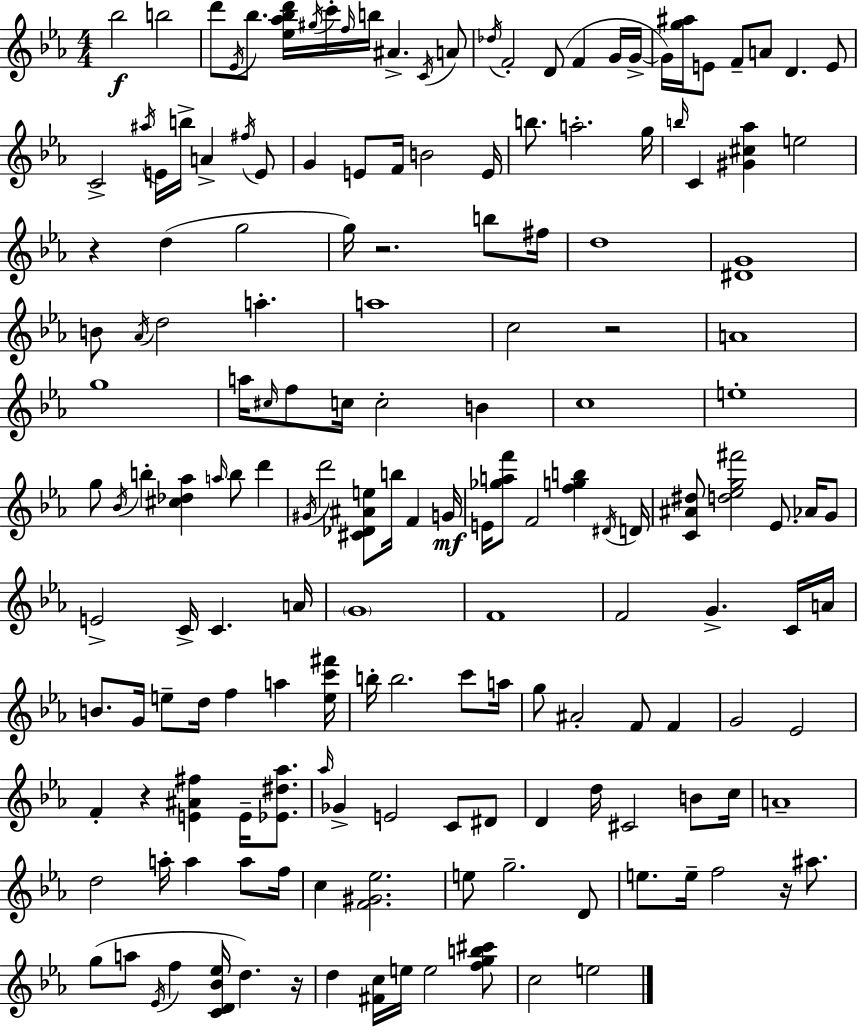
{
  \clef treble
  \numericTimeSignature
  \time 4/4
  \key c \minor
  bes''2\f b''2 | d'''8 \acciaccatura { ees'16 } bes''8. <ees'' aes'' bes'' d'''>16 \acciaccatura { gis''16 } c'''16-. \grace { f''16 } b''16 ais'4.-> \acciaccatura { c'16 } a'8 | \acciaccatura { des''16 } f'2-. d'8( f'4 g'16 g'16->~ | g'16) <g'' ais''>16 e'8 f'8-- a'8 d'4. e'8 | \break c'2-> \acciaccatura { ais''16 } e'16 b''16-> a'4-> \acciaccatura { fis''16 } e'8 | g'4 e'8 f'16 b'2 e'16 | b''8. a''2.-. g''16 | \grace { b''16 } c'4 <gis' cis'' aes''>4 e''2 | \break r4 d''4( g''2 | g''16) r2. b''8 fis''16 | d''1 | <dis' g'>1 | \break b'8 \acciaccatura { aes'16 } d''2 a''4.-. | a''1 | c''2 r2 | a'1 | \break g''1 | a''16 \grace { cis''16 } f''8 c''16 c''2-. b'4 | c''1 | e''1-. | \break g''8 \acciaccatura { bes'16 } b''4-. <cis'' des'' aes''>4 \grace { a''16 } b''8 d'''4 | \acciaccatura { gis'16 } d'''2 <cis' des' ais' e''>8 b''16 f'4 g'16\mf | e'16 <ges'' a'' f'''>8 f'2 <f'' g'' b''>4 \acciaccatura { dis'16 } d'16 | <c' ais' dis''>8 <d'' ees'' g'' fis'''>2 ees'8. aes'16 g'8 | \break e'2-> c'16-> c'4. a'16 | \parenthesize g'1 | f'1 | f'2 g'4.-> c'16 a'16 | \break b'8. g'16 e''8-- d''16 f''4 a''4 <e'' c''' fis'''>16 | b''16-. b''2. c'''8 a''16 | g''8 ais'2-. f'8 f'4 | g'2 ees'2 | \break f'4-. r4 <e' ais' fis''>4 e'16-- <ees' dis'' aes''>8. | \grace { aes''16 } ges'4-> e'2 c'8 dis'8 | d'4 d''16 cis'2 b'8 c''16 | a'1-- | \break d''2 a''16-. a''4 a''8 f''16 | c''4 <f' gis' ees''>2. | e''8 g''2.-- d'8 | e''8. e''16-- f''2 r16 ais''8. | \break g''8( a''8 \acciaccatura { ees'16 } f''4 <c' d' bes' ees''>16 d''4.) r16 | d''4 <fis' c''>16 e''16 e''2 <f'' g'' b'' cis'''>8 | c''2 e''2 | \bar "|."
}